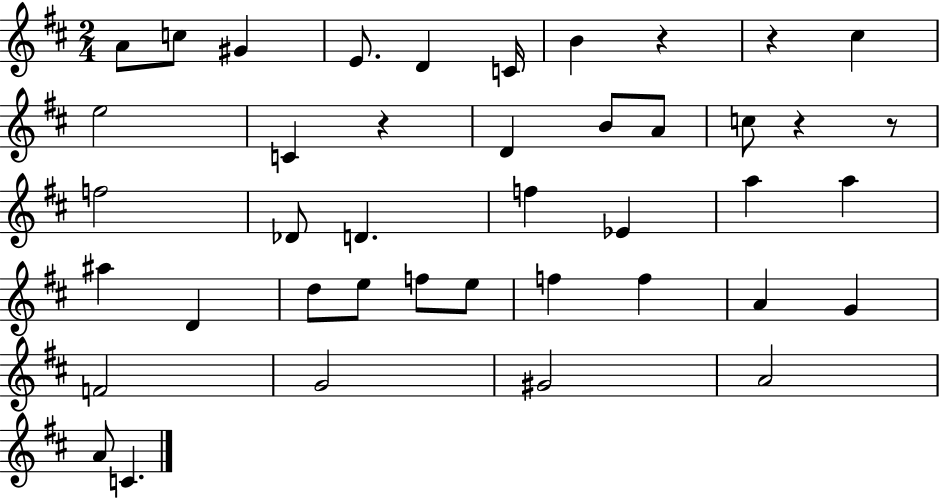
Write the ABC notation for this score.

X:1
T:
M:2/4
L:1/8
K:D
A =c ^G2 | E3/2 D2 =C/2 | B2 z2 | z2 c2 |
e4 | =C2 z2 | D2 B A | =c z2 z |
=f4 | _D =D3 | =f2 _E2 | a2 a2 |
^a2 D2 | d e =f e | =f2 =f2 | A2 G2 |
=F4 | G4 | ^G4 | A4 |
A =C3 |]